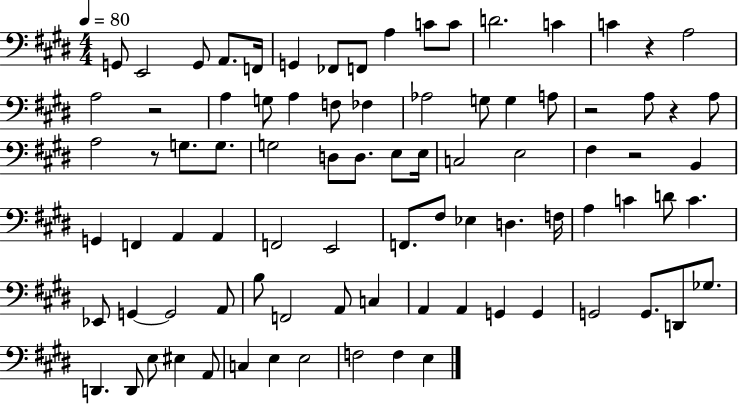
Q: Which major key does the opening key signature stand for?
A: E major